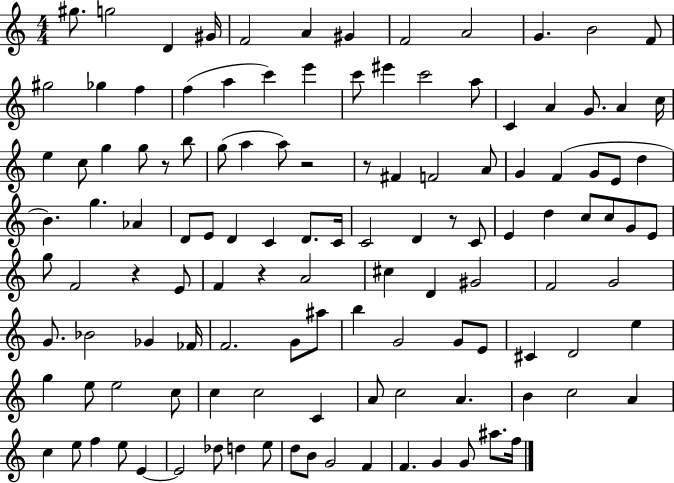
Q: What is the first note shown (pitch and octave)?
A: G#5